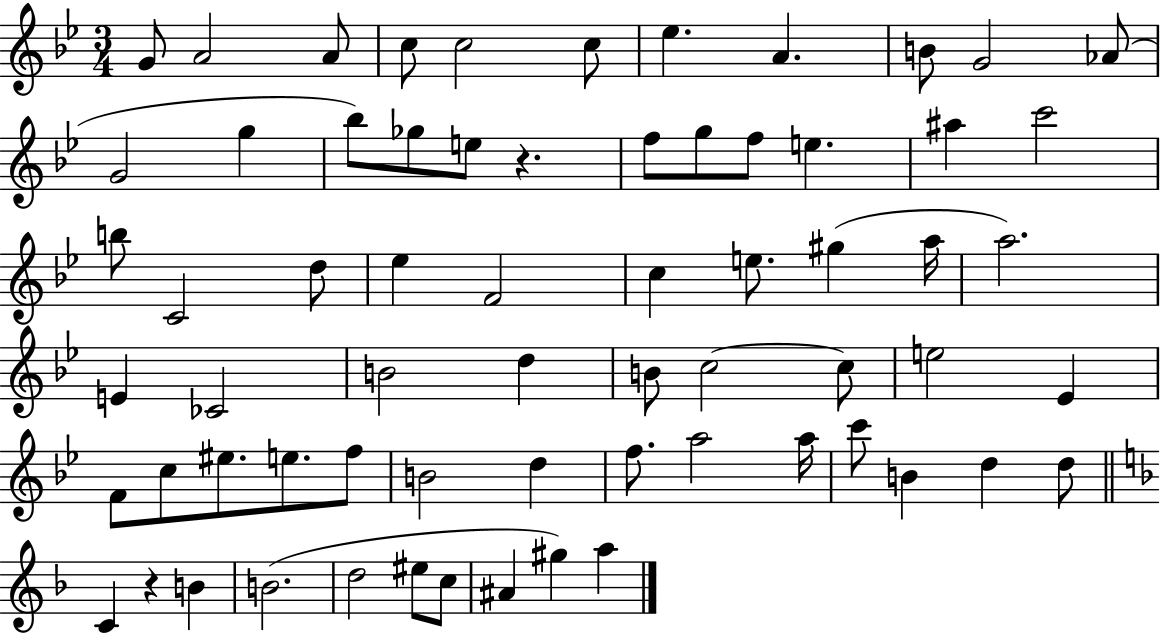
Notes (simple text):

G4/e A4/h A4/e C5/e C5/h C5/e Eb5/q. A4/q. B4/e G4/h Ab4/e G4/h G5/q Bb5/e Gb5/e E5/e R/q. F5/e G5/e F5/e E5/q. A#5/q C6/h B5/e C4/h D5/e Eb5/q F4/h C5/q E5/e. G#5/q A5/s A5/h. E4/q Cb4/h B4/h D5/q B4/e C5/h C5/e E5/h Eb4/q F4/e C5/e E#5/e. E5/e. F5/e B4/h D5/q F5/e. A5/h A5/s C6/e B4/q D5/q D5/e C4/q R/q B4/q B4/h. D5/h E#5/e C5/e A#4/q G#5/q A5/q